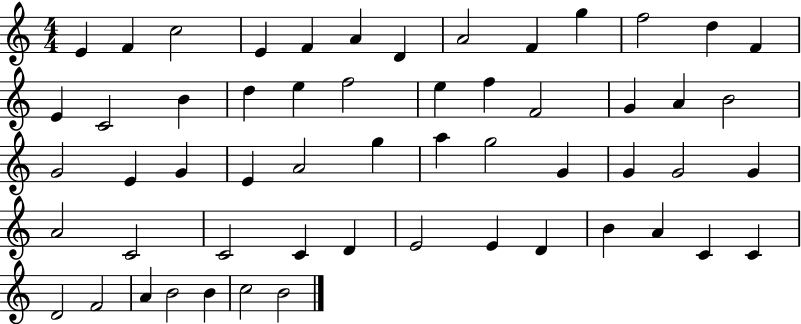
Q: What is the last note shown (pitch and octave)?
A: B4